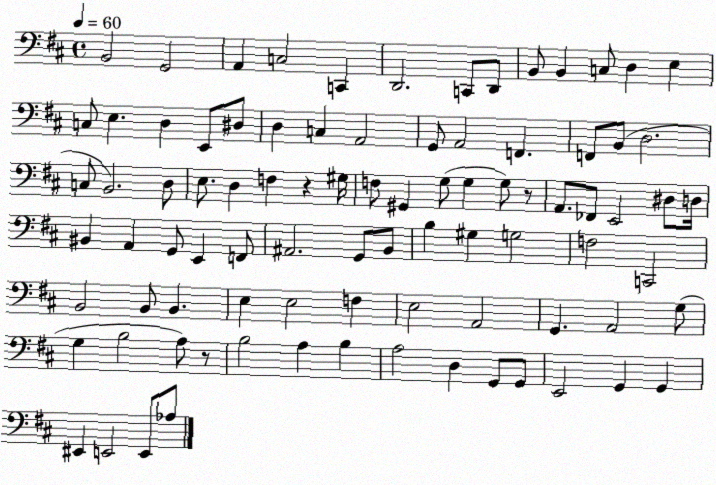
X:1
T:
M:C
L:1/8
Q:1/4=60
K:D clef=bass
B,,4 G,,4 | A,,2 =C,4 =C,,2 | D,,6 =C,, D,, | B,, B,,2 =C, D,2 E,2 |
=C, E,3 D,2 E,, ^D, | D,2 =C,2 A,,4 | G,, A,,4 =F,,3 | =F,, (B,, D,6 |
=C, B,,6) D, | E,3/2 D,2 =F,2 z2 ^G,/2 | =F, ^G,,2 (=G, =G,2 =G,) z | A,,3/2 _F,, E,,4 ^D, =D,/2 |
^B,,2 A,,2 G,, E,,2 =F,, | ^A,,6 G,, B,, | B,2 ^G,2 =G,4 | =F,4 =C,,4 |
B,,4 B,, B,,3 | E,2 E,4 =F,2 | E,4 A,,4 | G,,3 A,,4 (G, |
G,2 B,4 A,) z | B,4 A,2 B,2 | A,4 D,2 G,, G,, | E,,4 G,,2 G,,2 |
^E,,2 =E,,4 =E,, _A, |]